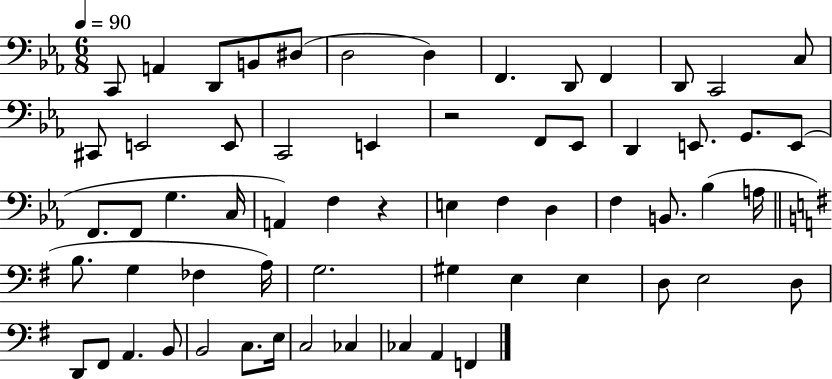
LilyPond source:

{
  \clef bass
  \numericTimeSignature
  \time 6/8
  \key ees \major
  \tempo 4 = 90
  c,8 a,4 d,8 b,8 dis8( | d2 d4) | f,4. d,8 f,4 | d,8 c,2 c8 | \break cis,8 e,2 e,8 | c,2 e,4 | r2 f,8 ees,8 | d,4 e,8. g,8. e,8( | \break f,8. f,8 g4. c16 | a,4) f4 r4 | e4 f4 d4 | f4 b,8. bes4( a16 | \break \bar "||" \break \key g \major b8. g4 fes4 a16) | g2. | gis4 e4 e4 | d8 e2 d8 | \break d,8 fis,8 a,4. b,8 | b,2 c8. e16 | c2 ces4 | ces4 a,4 f,4 | \break \bar "|."
}